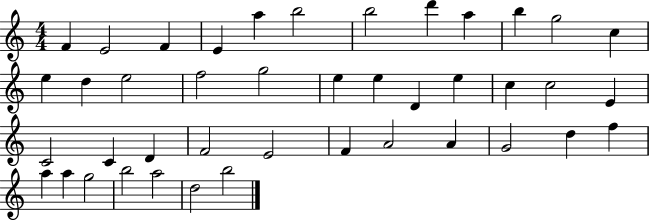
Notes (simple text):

F4/q E4/h F4/q E4/q A5/q B5/h B5/h D6/q A5/q B5/q G5/h C5/q E5/q D5/q E5/h F5/h G5/h E5/q E5/q D4/q E5/q C5/q C5/h E4/q C4/h C4/q D4/q F4/h E4/h F4/q A4/h A4/q G4/h D5/q F5/q A5/q A5/q G5/h B5/h A5/h D5/h B5/h